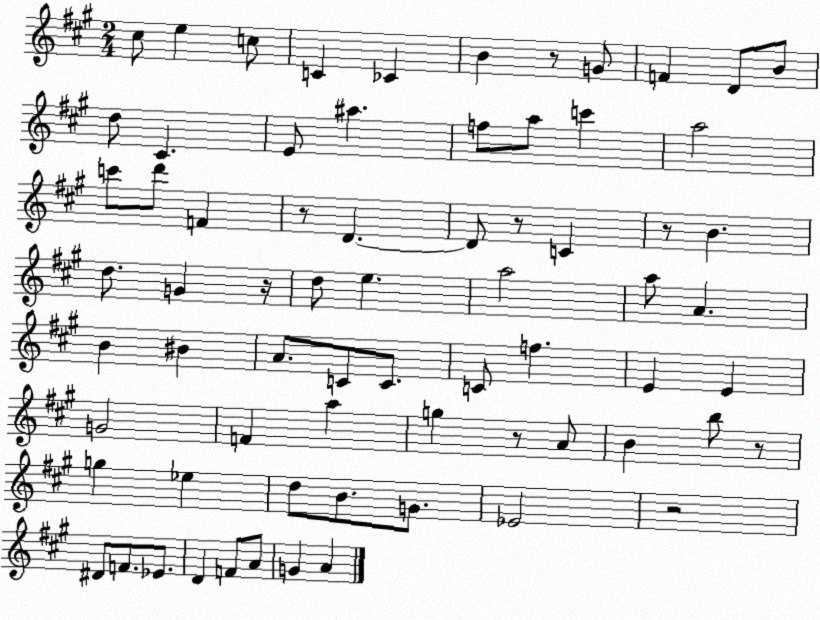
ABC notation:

X:1
T:
M:2/4
L:1/8
K:A
c e2 =c | =C2 _C2 | B2 z =G | =F2 D B |
d C3 | E ^a3 | =f a =c'2 | a4 |
=c' d' =F2 | z D3- | D z =C2 | z B3 |
d3/2 =G2 z/2 | d e3 | a4 | a A3 |
B2 ^B2 | A3/2 =C =C3/2 | =C =f3 | E2 E2 |
=G4 | =F2 a2 | =g2 z A | B2 b z |
=g2 _e2 | d B3/2 =G3/2 | _E4 | z4 |
^D =F3/2 _E3/2 | D2 =F A | =G2 A2 |]